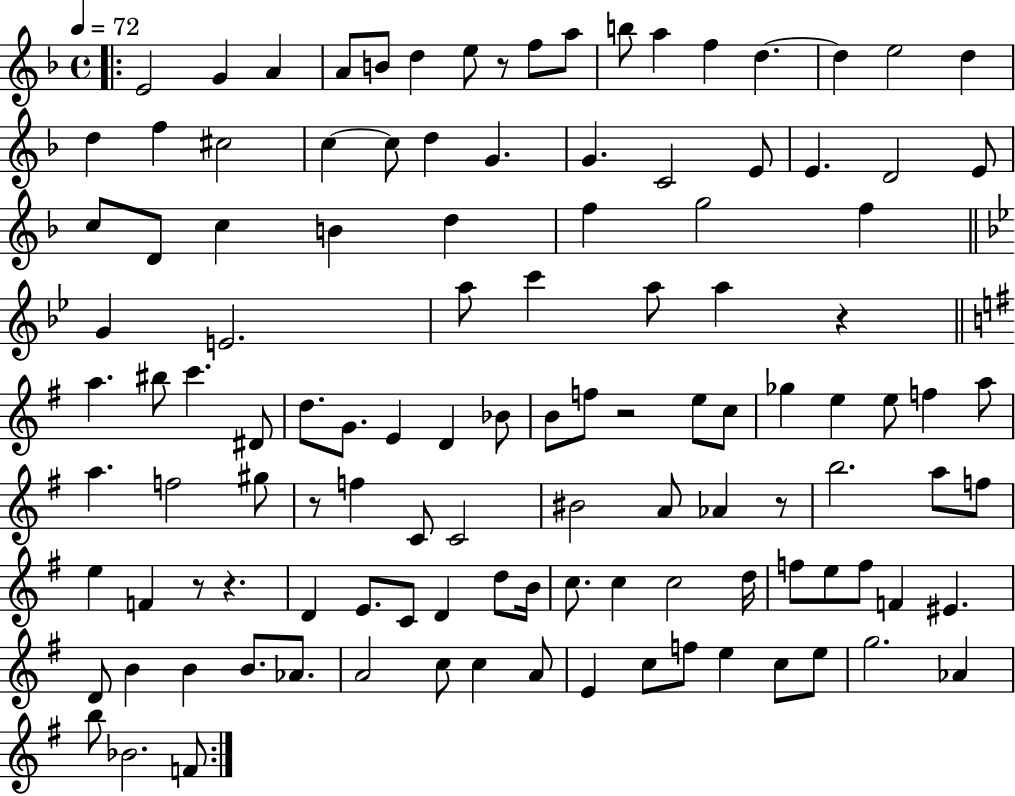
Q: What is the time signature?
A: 4/4